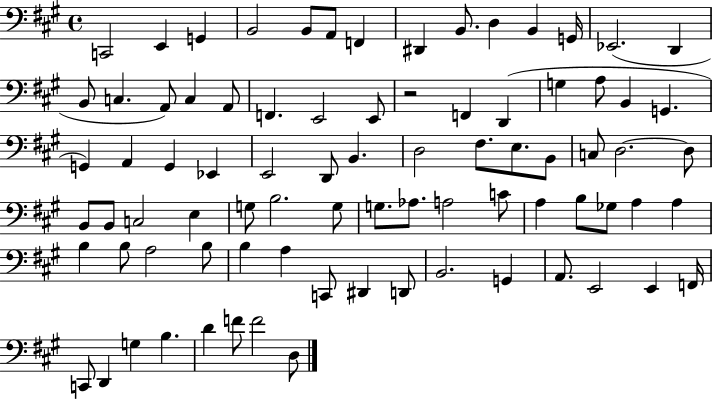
X:1
T:
M:C
L:1/8
K:A clef=bass
=C,,4 E,,2 =G,,2 | B,,4 B,, A,, =F,,2 | ^D,,2 B,,3/2 =D,2 B,,2 =G,,/2 | (_E,,6 D,,2 |
B,, =C,3 A,,) =C,2 A,, | =F,,3 E,,4 E,, | z4 =F,,2 (D,,2 | =G,2 A, B,,2 =G,,3 |
=G,,2) A,,2 =G,,2 _E,,2 | E,,4 D,, B,,3 | D,4 F,3/2 E,3/2 B,, | =C, D,6- D, |
B,, B,, =C,4 E,2 | =G, B,6 =G, | =G,3/2 _A,3/2 =A,4 =C | A,2 B, _G, A,2 A,2 |
B,2 B, A,4 B, | B,2 A,2 =C,, ^D,,2 =D,, | B,,6 =G,,2 | A,,3/2 E,,4 E,,2 =F,,/2 |
=C,, D,,2 =G,2 B,3 | D2 =F =F4 D, |]